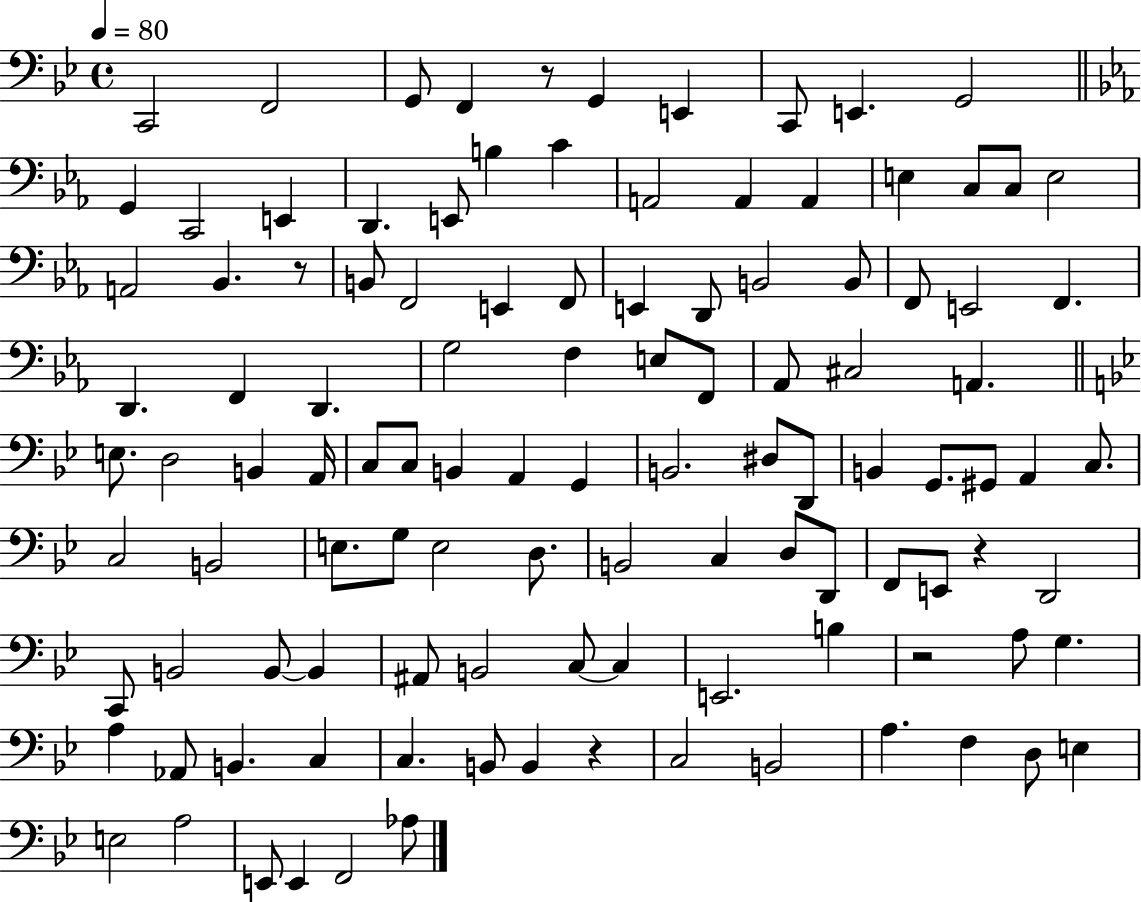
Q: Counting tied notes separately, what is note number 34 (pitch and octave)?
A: F2